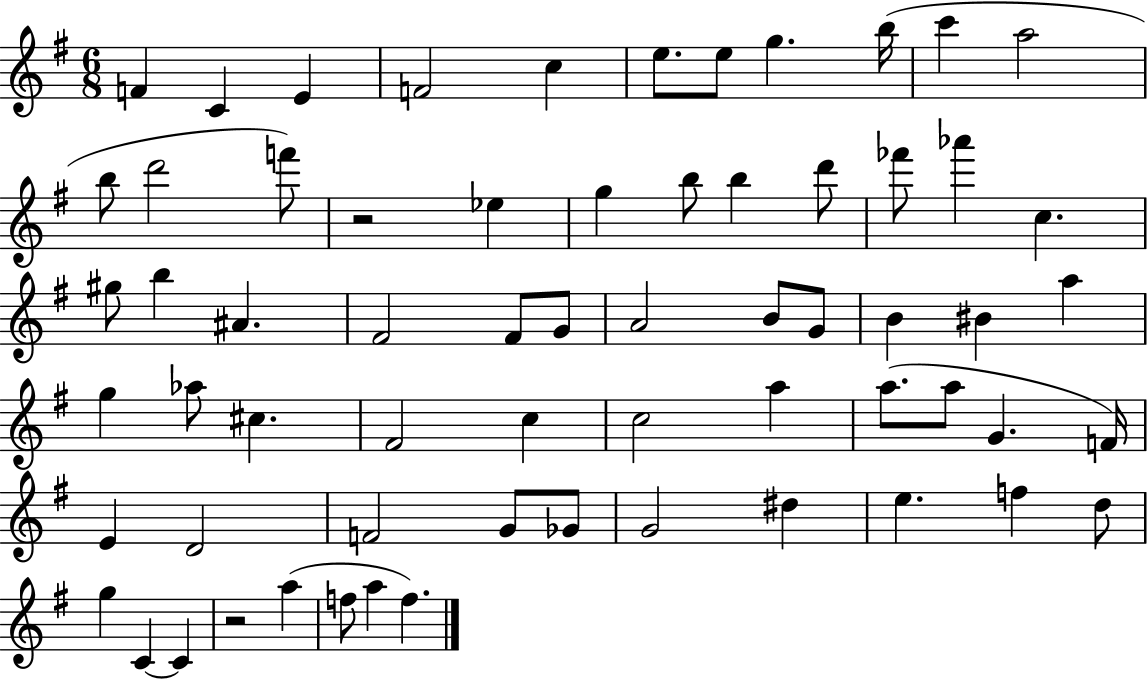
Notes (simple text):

F4/q C4/q E4/q F4/h C5/q E5/e. E5/e G5/q. B5/s C6/q A5/h B5/e D6/h F6/e R/h Eb5/q G5/q B5/e B5/q D6/e Fb6/e Ab6/q C5/q. G#5/e B5/q A#4/q. F#4/h F#4/e G4/e A4/h B4/e G4/e B4/q B#4/q A5/q G5/q Ab5/e C#5/q. F#4/h C5/q C5/h A5/q A5/e. A5/e G4/q. F4/s E4/q D4/h F4/h G4/e Gb4/e G4/h D#5/q E5/q. F5/q D5/e G5/q C4/q C4/q R/h A5/q F5/e A5/q F5/q.